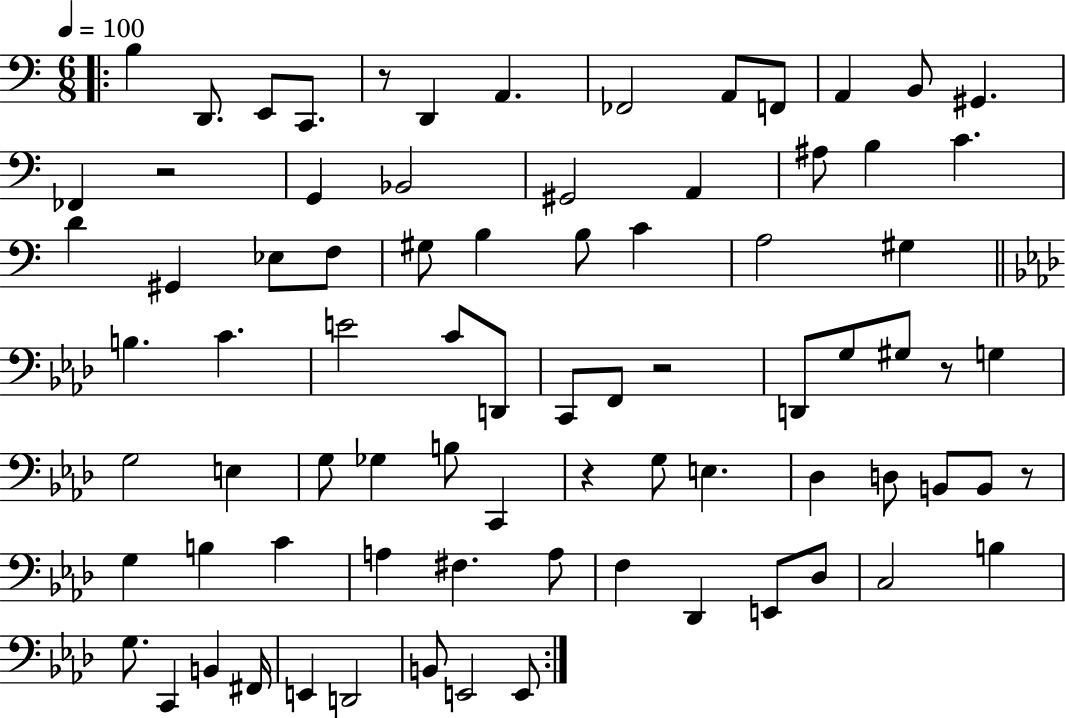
X:1
T:
M:6/8
L:1/8
Q:1/4=100
K:C clef=bass
|: B,2 D,,3/2 E,, C,,3/2 | z D,,2 A,,3 | _F,,4 A,, =F,, | A,,2 B,, ^G,,3 |
_F,,2 z4 | G,,2 _B,,4 | ^G,,4 A,,2 | ^A, B,2 C3 |
D2 ^G,,2 _E, F, | ^G, B,2 B, C2 | A,4 ^G,2 ||
K:Fm clef=bass
=B,3 C3 | =E4 C =D,, | C,, F,, z4 | =D,, G, ^G, z =G,2 |
G,4 =E,2 | G, _G,2 =B, C,,2 | z2 G, =E,3 | D,2 =D, =B,, =B,, z |
G,2 =B,2 C2 | =A,2 ^F,3 =A, | F,2 D,,2 =E,, D, | C,4 =B,2 |
G,3/2 C,,2 =B,,2 ^F,,/2 | =E,,2 =D,,4 | =B,, =E,,4 =E,, :|